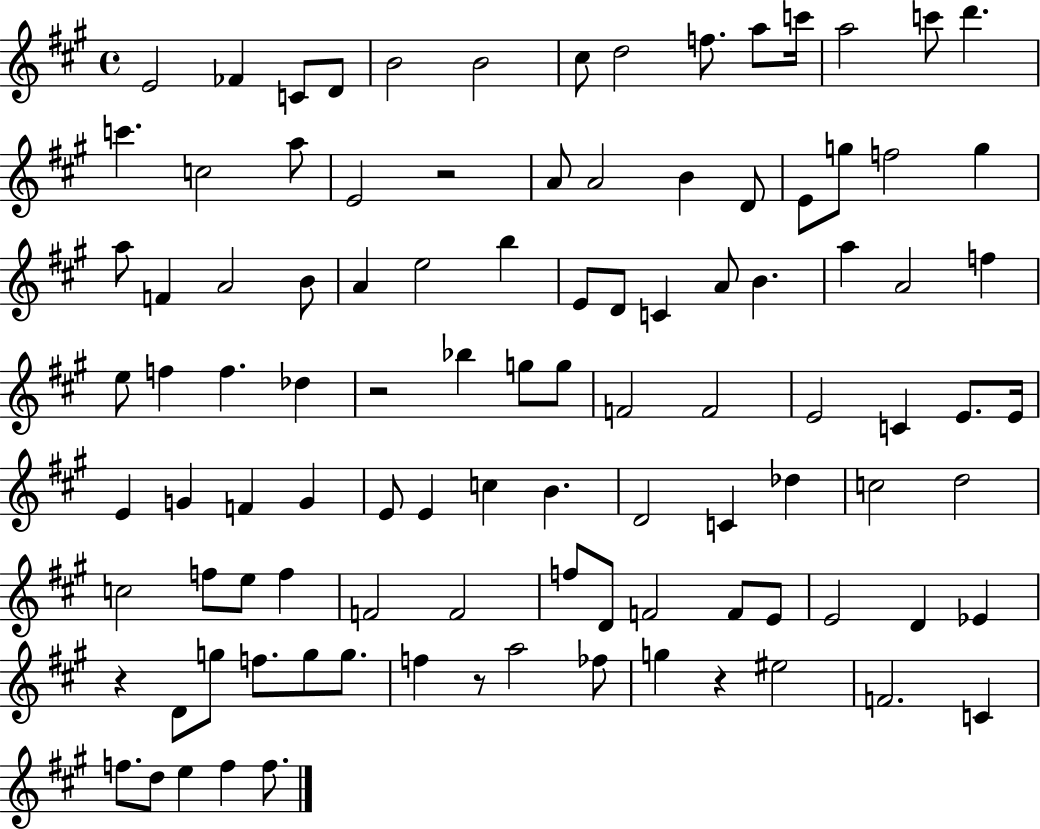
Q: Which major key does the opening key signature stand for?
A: A major